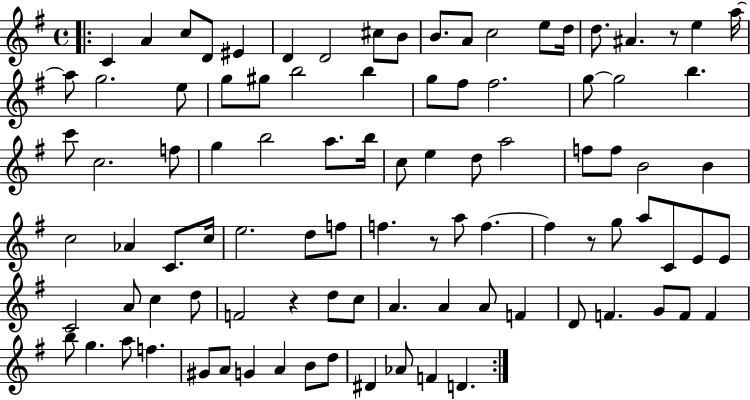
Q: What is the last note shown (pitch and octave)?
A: D4